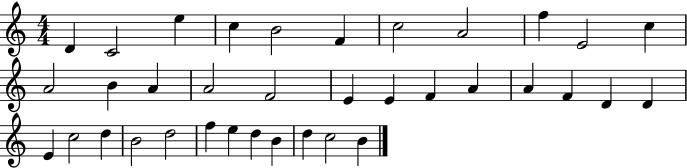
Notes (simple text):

D4/q C4/h E5/q C5/q B4/h F4/q C5/h A4/h F5/q E4/h C5/q A4/h B4/q A4/q A4/h F4/h E4/q E4/q F4/q A4/q A4/q F4/q D4/q D4/q E4/q C5/h D5/q B4/h D5/h F5/q E5/q D5/q B4/q D5/q C5/h B4/q